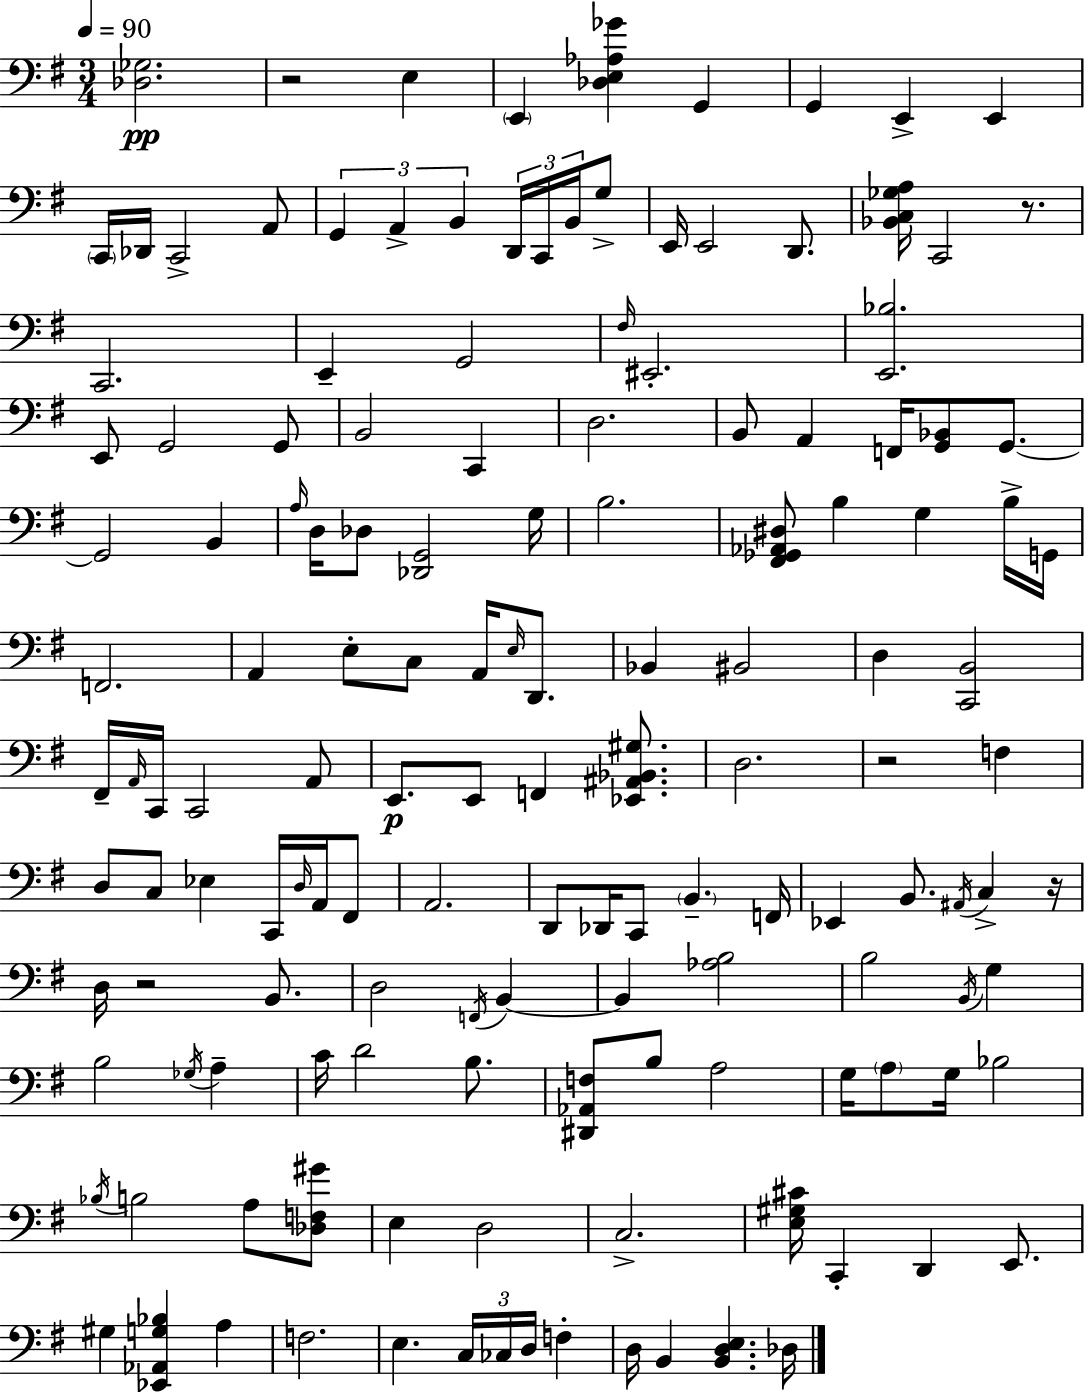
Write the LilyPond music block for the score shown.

{
  \clef bass
  \numericTimeSignature
  \time 3/4
  \key e \minor
  \tempo 4 = 90
  <des ges>2.\pp | r2 e4 | \parenthesize e,4 <des e aes ges'>4 g,4 | g,4 e,4-> e,4 | \break \parenthesize c,16 des,16 c,2-> a,8 | \tuplet 3/2 { g,4 a,4-> b,4 } \tuplet 3/2 { d,16 c,16 b,16 } g8-> | e,16 e,2 d,8. | <bes, c ges a>16 c,2 r8. | \break c,2. | e,4-- g,2 | \grace { fis16 } eis,2.-. | <e, bes>2. | \break e,8 g,2 g,8 | b,2 c,4 | d2. | b,8 a,4 f,16 <g, bes,>8 g,8.~ | \break g,2 b,4 | \grace { a16 } d16 des8 <des, g,>2 g16 | b2. | <fis, ges, aes, dis>8 b4 g4 b16-> g,16 | \break f,2. | a,4 e8-. c8 a,16 \grace { e16 } d,8. | bes,4 bis,2 | d4 <c, b,>2 | \break fis,16-- \grace { a,16 } c,16 c,2 a,8 | e,8.\p e,8 f,4 <ees, ais, bes, gis>8. | d2. | r2 f4 | \break d8 c8 ees4 c,16 \grace { d16 } a,16 fis,8 | a,2. | d,8 des,16 c,8 \parenthesize b,4.-- f,16 | ees,4 b,8. \acciaccatura { ais,16 } c4-> r16 | \break d16 r2 b,8. | d2 \acciaccatura { f,16 } b,4~ | b,4 <aes b>2 | b2 \acciaccatura { b,16 } g4 | \break b2 \acciaccatura { ges16 } a4-- | c'16 d'2 b8. | <dis, aes, f>8 b8 a2 | g16 \parenthesize a8 g16 bes2 | \break \acciaccatura { bes16 } b2 a8 <des f gis'>8 | e4 d2 | c2.-> | <e gis cis'>16 c,4-. d,4 e,8. | \break gis4 <ees, aes, g bes>4 a4 | f2. | e4. \tuplet 3/2 { c16 ces16 d16 } f4-. | d16 b,4 <b, d e>4. des16 | \break \bar "|."
}